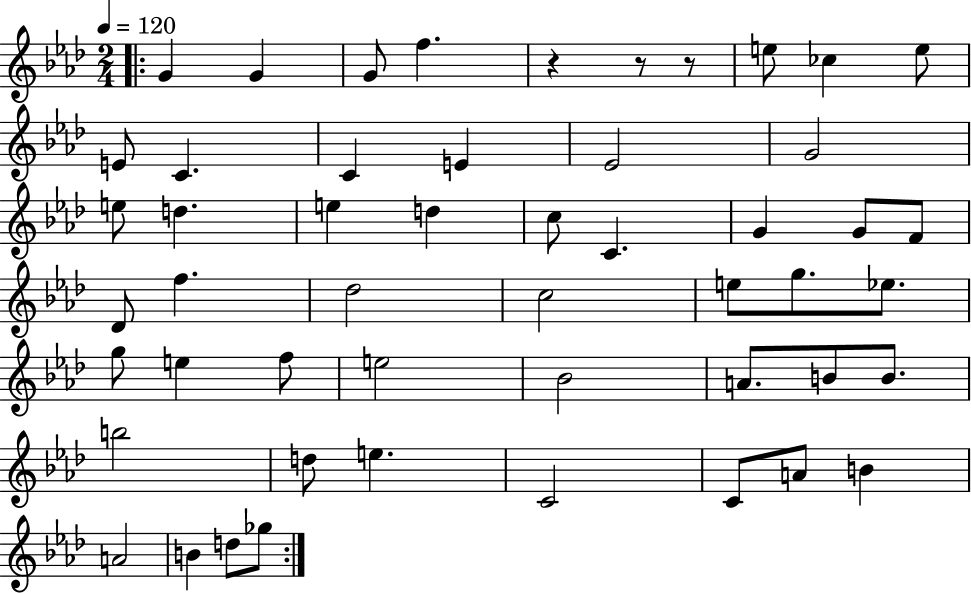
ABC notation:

X:1
T:
M:2/4
L:1/8
Q:1/4=120
K:Ab
|: G2 G2 | G f3 | z2 z z | =e _c2 =e |
=E C3 | C2 =E2 | E4 | G4 |
=e =d3 | =e2 =d2 | c C3 | G2 G F |
D f3 | d4 | c4 | =e g3/2 _e3/2 |
g =e2 f | =e4 | B4 | =A3/2 =B =B3/2 |
=b4 | =d =e3 | C4 | C =A =B2 |
=A4 | =B2 =d _g :|